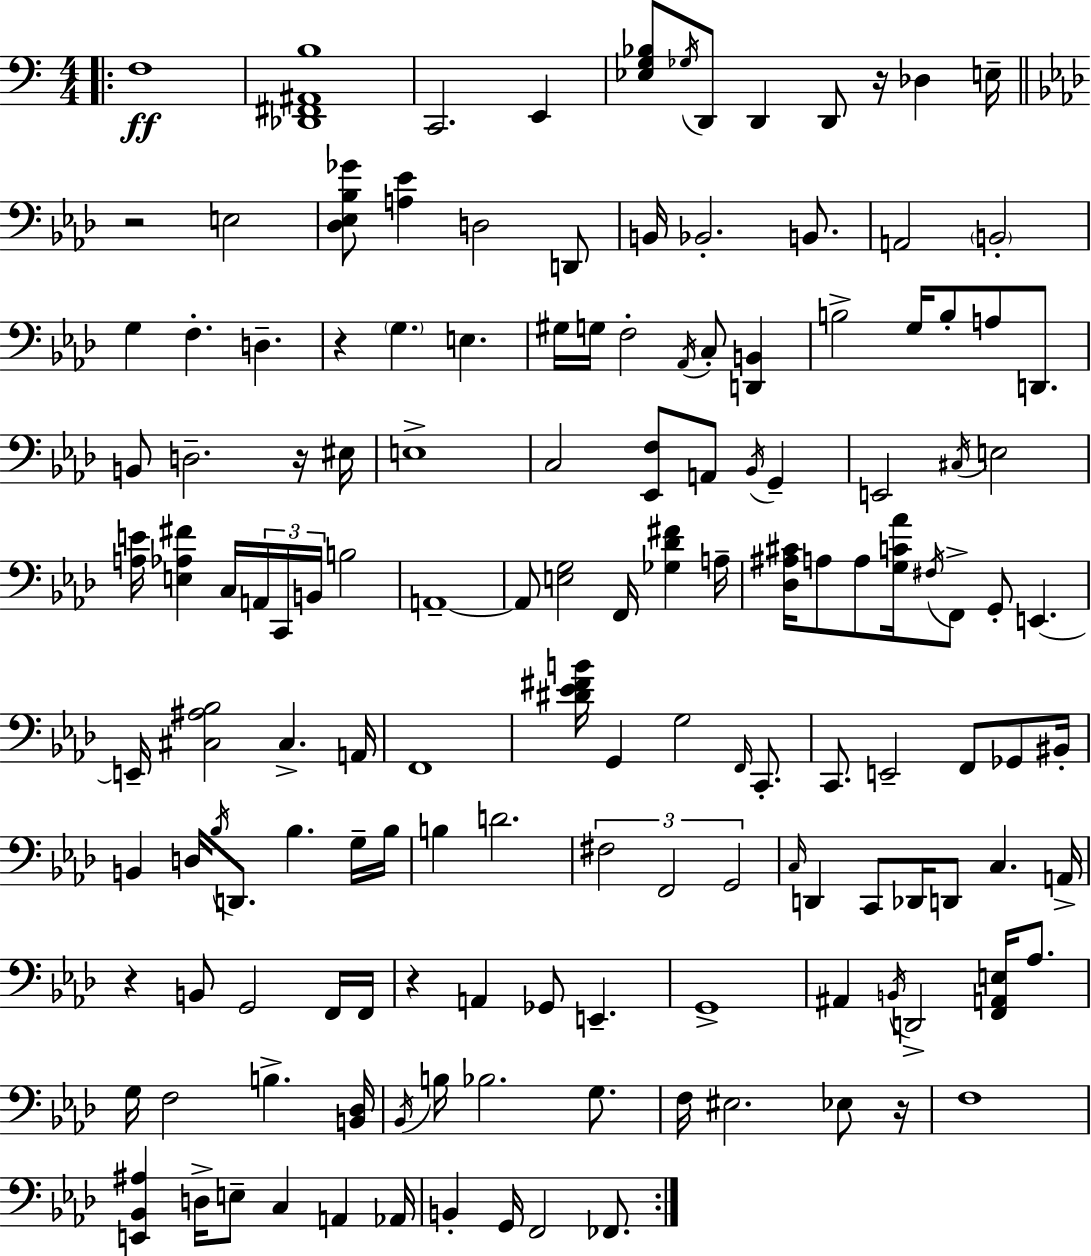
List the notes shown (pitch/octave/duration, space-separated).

F3/w [Db2,F#2,A#2,B3]/w C2/h. E2/q [Eb3,G3,Bb3]/e {Gb3/s} D2/e D2/q D2/e R/s Db3/q E3/s R/h E3/h [Db3,Eb3,Bb3,Gb4]/e [A3,Eb4]/q D3/h D2/e B2/s Bb2/h. B2/e. A2/h B2/h G3/q F3/q. D3/q. R/q G3/q. E3/q. G#3/s G3/s F3/h {Ab2/s} C3/e [D2,B2]/q B3/h G3/s B3/e A3/e D2/e. B2/e D3/h. R/s E#3/s E3/w C3/h [Eb2,F3]/e A2/e {Bb2/s} G2/q E2/h {C#3/s} E3/h [A3,E4]/s [E3,Ab3,F#4]/q C3/s 3(A2/s C2/s B2/s) B3/h A2/w A2/e [E3,G3]/h F2/s [Gb3,Db4,F#4]/q A3/s [Db3,A#3,C#4]/s A3/e A3/e [G3,C4,Ab4]/s {F#3/s} F2/e G2/e E2/q. E2/s [C#3,A#3,Bb3]/h C#3/q. A2/s F2/w [D#4,Eb4,F#4,B4]/s G2/q G3/h {F2/s} C2/e. C2/e. E2/h F2/e Gb2/e B#2/s B2/q D3/s {Bb3/s} D2/e. Bb3/q. G3/s Bb3/s B3/q D4/h. 3(F#3/h F2/h G2/h) {C3/s} D2/q C2/e Db2/s D2/e C3/q. A2/s R/q B2/e G2/h F2/s F2/s R/q A2/q Gb2/e E2/q. G2/w A#2/q {B2/s} D2/h [F2,A2,E3]/s Ab3/e. G3/s F3/h B3/q. [B2,Db3]/s {Bb2/s} B3/s Bb3/h. G3/e. F3/s E#3/h. Eb3/e R/s F3/w [E2,Bb2,A#3]/q D3/s E3/e C3/q A2/q Ab2/s B2/q G2/s F2/h Fb2/e.